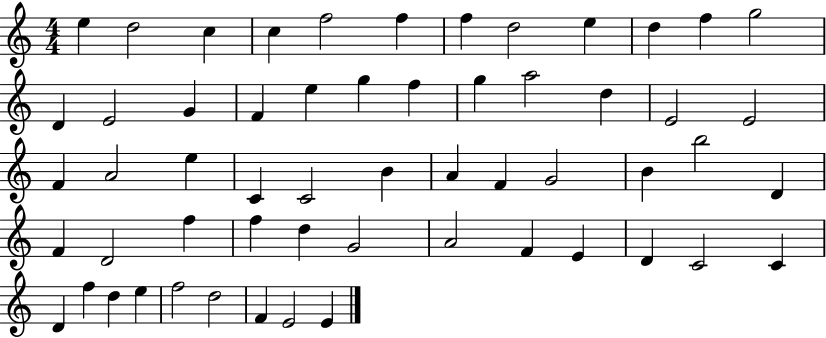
E5/q D5/h C5/q C5/q F5/h F5/q F5/q D5/h E5/q D5/q F5/q G5/h D4/q E4/h G4/q F4/q E5/q G5/q F5/q G5/q A5/h D5/q E4/h E4/h F4/q A4/h E5/q C4/q C4/h B4/q A4/q F4/q G4/h B4/q B5/h D4/q F4/q D4/h F5/q F5/q D5/q G4/h A4/h F4/q E4/q D4/q C4/h C4/q D4/q F5/q D5/q E5/q F5/h D5/h F4/q E4/h E4/q